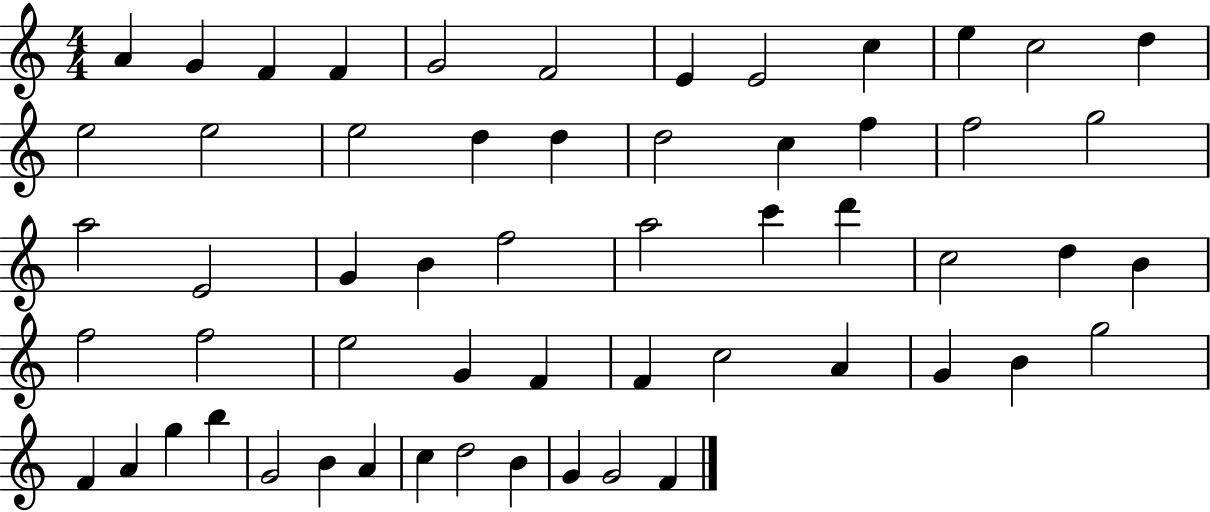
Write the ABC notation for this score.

X:1
T:
M:4/4
L:1/8
K:C
A2 G2 F2 F2 | G4 F4 | E2 E4 c2 | e2 c4 d2 |
e4 e4 | e4 d2 d2 | d4 c2 f2 | f4 g4 |
a4 E4 | G2 B2 f4 | a4 c'2 d'2 | c4 d2 B2 |
f4 f4 | e4 G2 F2 | F2 c4 A2 | G2 B2 g4 |
F2 A2 g2 b2 | G4 B2 A2 | c2 d4 B2 | G2 G4 F2 |]